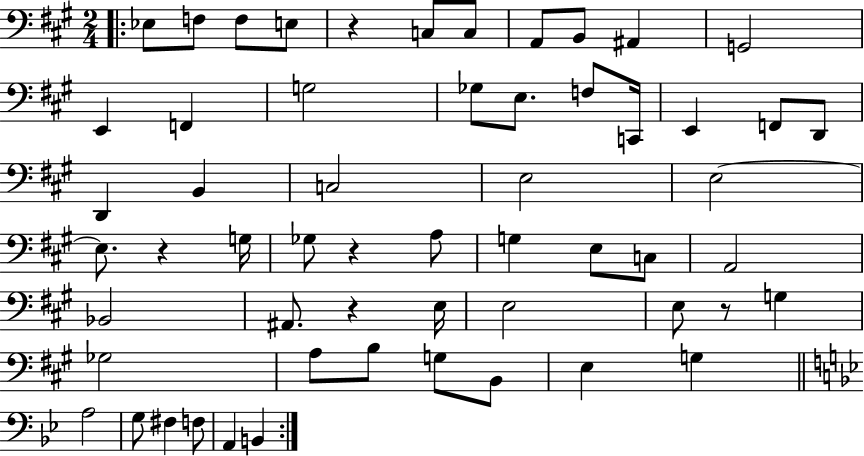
{
  \clef bass
  \numericTimeSignature
  \time 2/4
  \key a \major
  \repeat volta 2 { \bar ".|:" ees8 f8 f8 e8 | r4 c8 c8 | a,8 b,8 ais,4 | g,2 | \break e,4 f,4 | g2 | ges8 e8. f8 c,16 | e,4 f,8 d,8 | \break d,4 b,4 | c2 | e2 | e2~ | \break e8. r4 g16 | ges8 r4 a8 | g4 e8 c8 | a,2 | \break bes,2 | ais,8. r4 e16 | e2 | e8 r8 g4 | \break ges2 | a8 b8 g8 b,8 | e4 g4 | \bar "||" \break \key bes \major a2 | g8 fis4 f8 | a,4 b,4 | }
}